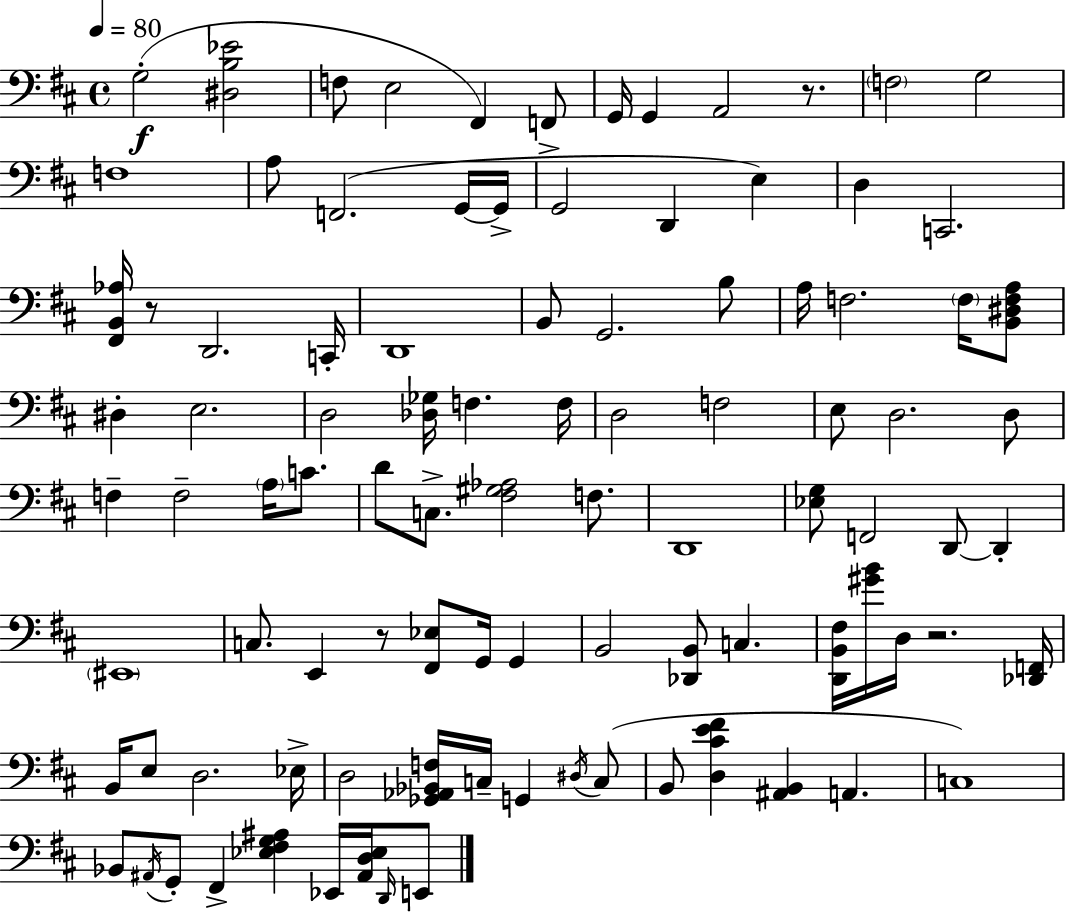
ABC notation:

X:1
T:
M:C
L:1/8
Q:1/4=80
K:D clef=bass
(!f!.G,4 [^D,B,_E]4 | =F, E,4 ^F,,2) !accent!=F,, | G,,/2 G,,2 A,,4 z3/2 | =F,4 G,4 |
=F,8 | A, (=F,,6 G,,/2- !accent!G,,/2 | G,,4 D,,2 E,2) | D,2 =C,,6 |
[F,,B,,_A,]/2 z D,,6 .=C,,/2 | D,,8 | B,, G,,6 B, | A,/2 =F,6 =F,/2 [B,,^D,=F,A,] |
.^D,2 E,6 | D,4 [_D,_G,]/2 =F,3 =F,/2 | D,4 =F,4 | E, D,6 D, |
!tenuto!=F,2 !tenuto!=F,4 A,/2 =C3/2 | D !accent!=C,3/2 [F,^G,_A,]4 =F,3/2 | D,,8 | [_E,G,] =F,,4 D,,- .D,,2 |
^E,,8 | =C,3/2 E,,2 z [F,,_E,] G,,/2 G,,2 | B,,4 [_D,,B,,] =C,3 | [D,,B,,F,]/2 [^GB]/2 D,/2 z6 [_D,,=F,,]/2 |
B,,/2 E, D,6 !accent!_E,/2 | D,4 [_G,,_A,,_B,,=F,]/2 !tenuto!=C,/2 =G,,2 {/^D,/2} (=C, | B,, [D,CEF]2 [^A,,B,,]2 =A,,3 | =C,8) |
_B,, {/^A,,/2} .G,, !accent!F,,2 [_E,F,G,^A,]2 _E,,/2 [^A,,D,_E,]/2 {D,,/2} =E,, |]